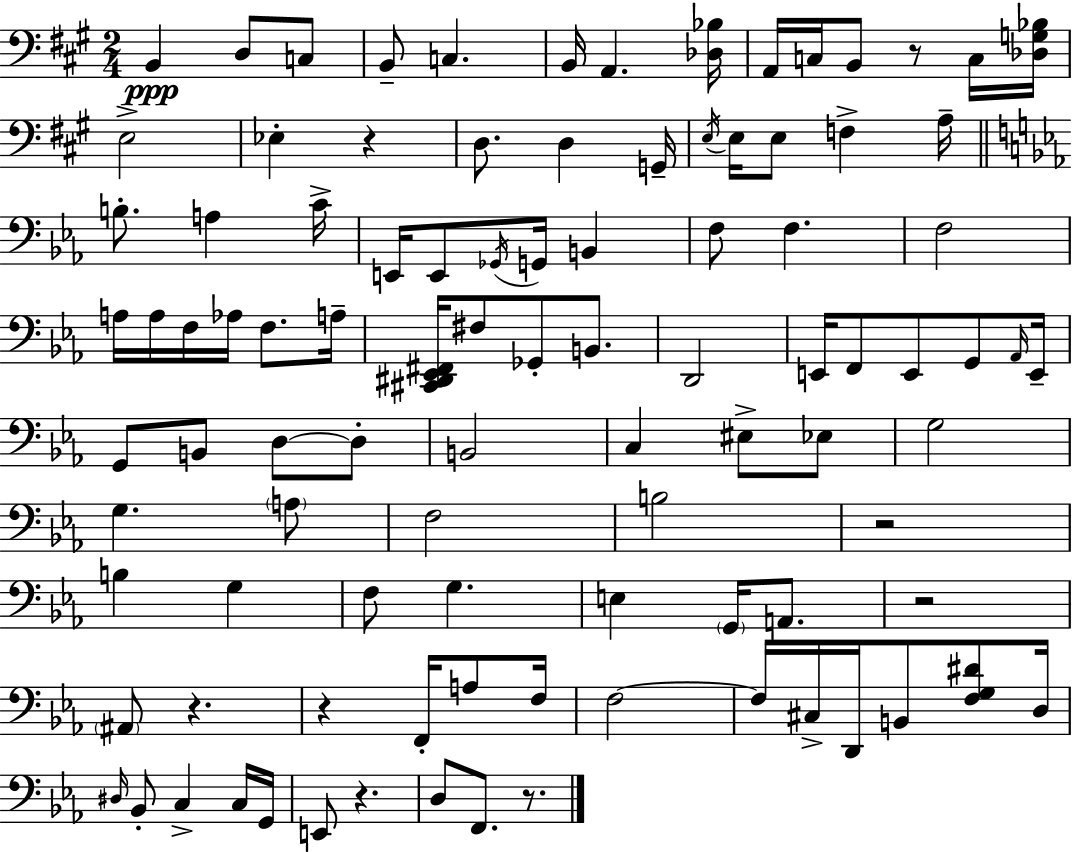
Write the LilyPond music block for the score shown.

{
  \clef bass
  \numericTimeSignature
  \time 2/4
  \key a \major
  b,4\ppp d8 c8 | b,8-- c4. | b,16 a,4. <des bes>16 | a,16 c16 b,8 r8 c16 <des g bes>16 | \break e2-> | ees4-. r4 | d8. d4 g,16-- | \acciaccatura { e16 } e16 e8 f4-> a16-- | \break \bar "||" \break \key ees \major b8.-. a4 c'16-> | e,16 e,8 \acciaccatura { ges,16 } g,16 b,4 | f8 f4. | f2 | \break a16 a16 f16 aes16 f8. a16-- | <cis, dis, ees, fis,>16 fis8 ges,8-. b,8. | d,2 | e,16 f,8 e,8 g,8 \grace { aes,16 } e,16-- | \break g,8 b,8 d8~ d8-. | b,2 | c4 eis8-> ees8 | g2 | \break g4. \parenthesize a8 | f2 | b2 | r2 | \break b4 g4 | f8 g4. | e4 \parenthesize g,16 a,8. | r2 | \break \parenthesize ais,8 r4. | r4 f,16-. a8 f16 | f2~ | f16 cis16-> d,16 b,8 <f g dis'>8 d16 | \break \grace { dis16 } bes,8-. c4-> c16 g,16 | e,8 r4. | d8 f,8. r8. | \bar "|."
}